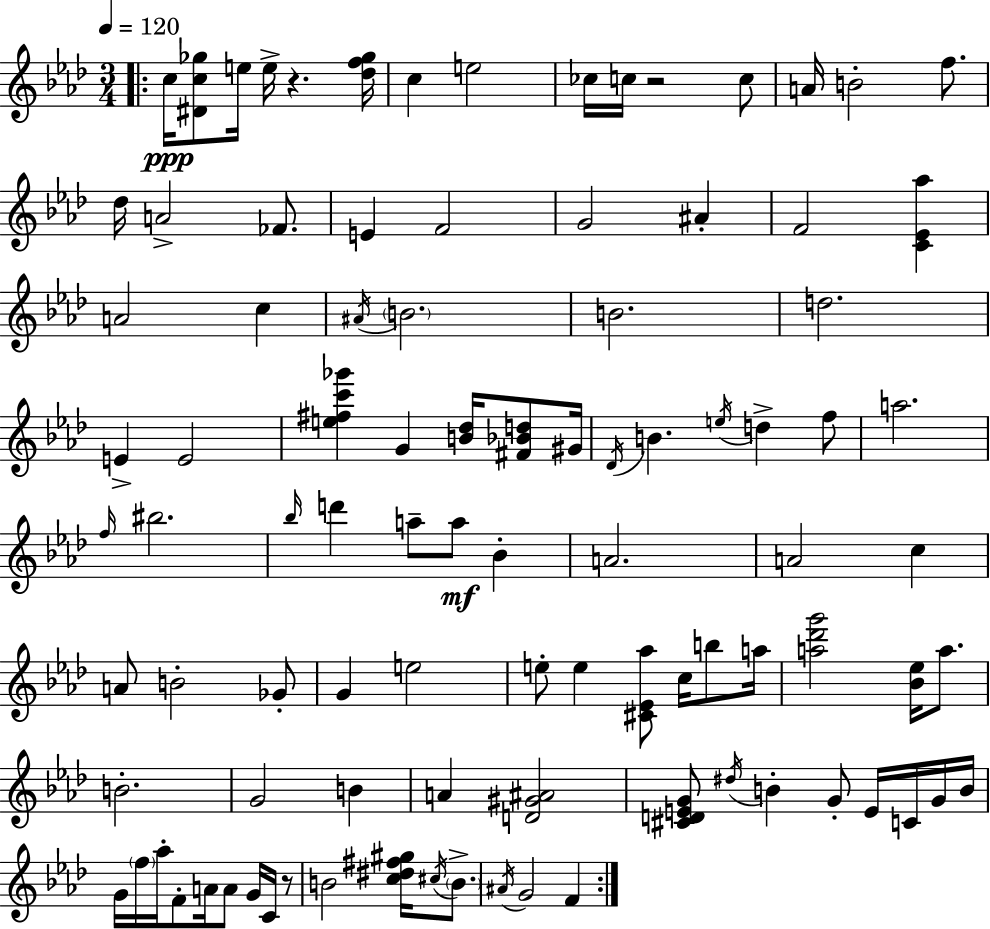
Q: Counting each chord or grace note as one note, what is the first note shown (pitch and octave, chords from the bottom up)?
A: C5